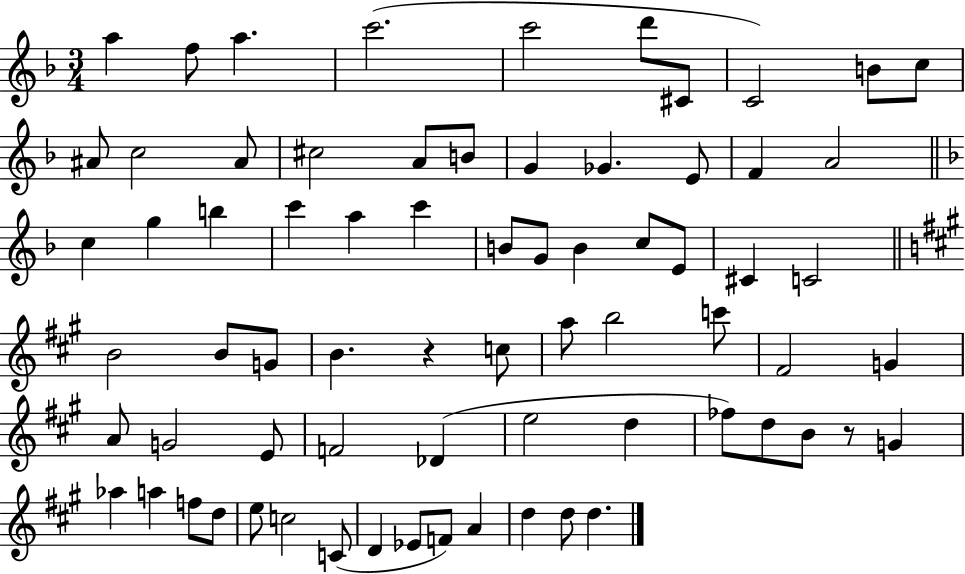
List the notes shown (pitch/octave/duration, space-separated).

A5/q F5/e A5/q. C6/h. C6/h D6/e C#4/e C4/h B4/e C5/e A#4/e C5/h A#4/e C#5/h A4/e B4/e G4/q Gb4/q. E4/e F4/q A4/h C5/q G5/q B5/q C6/q A5/q C6/q B4/e G4/e B4/q C5/e E4/e C#4/q C4/h B4/h B4/e G4/e B4/q. R/q C5/e A5/e B5/h C6/e F#4/h G4/q A4/e G4/h E4/e F4/h Db4/q E5/h D5/q Fb5/e D5/e B4/e R/e G4/q Ab5/q A5/q F5/e D5/e E5/e C5/h C4/e D4/q Eb4/e F4/e A4/q D5/q D5/e D5/q.